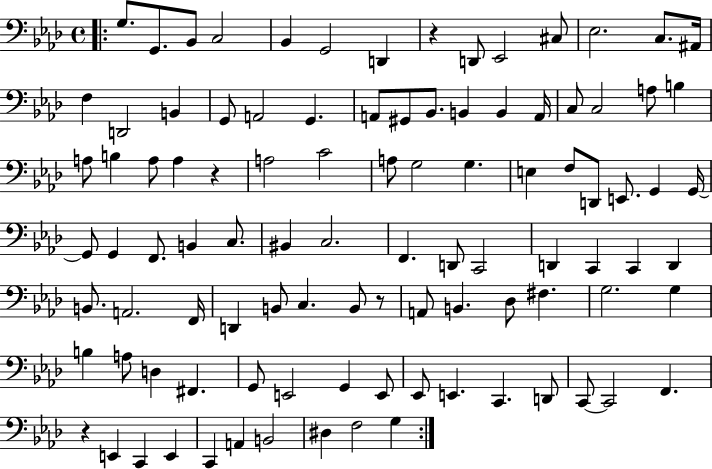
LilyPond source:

{
  \clef bass
  \time 4/4
  \defaultTimeSignature
  \key aes \major
  \repeat volta 2 { \bar ".|:" g8. g,8. bes,8 c2 | bes,4 g,2 d,4 | r4 d,8 ees,2 cis8 | ees2. c8. ais,16 | \break f4 d,2 b,4 | g,8 a,2 g,4. | a,8 gis,8 bes,8. b,4 b,4 a,16 | c8 c2 a8 b4 | \break a8 b4 a8 a4 r4 | a2 c'2 | a8 g2 g4. | e4 f8 d,8 e,8. g,4 g,16~ | \break g,8 g,4 f,8. b,4 c8. | bis,4 c2. | f,4. d,8 c,2 | d,4 c,4 c,4 d,4 | \break b,8. a,2. f,16 | d,4 b,8 c4. b,8 r8 | a,8 b,4. des8 fis4. | g2. g4 | \break b4 a8 d4 fis,4. | g,8 e,2 g,4 e,8 | ees,8 e,4. c,4. d,8 | c,8~ c,2 f,4. | \break r4 e,4 c,4 e,4 | c,4 a,4 b,2 | dis4 f2 g4 | }
}